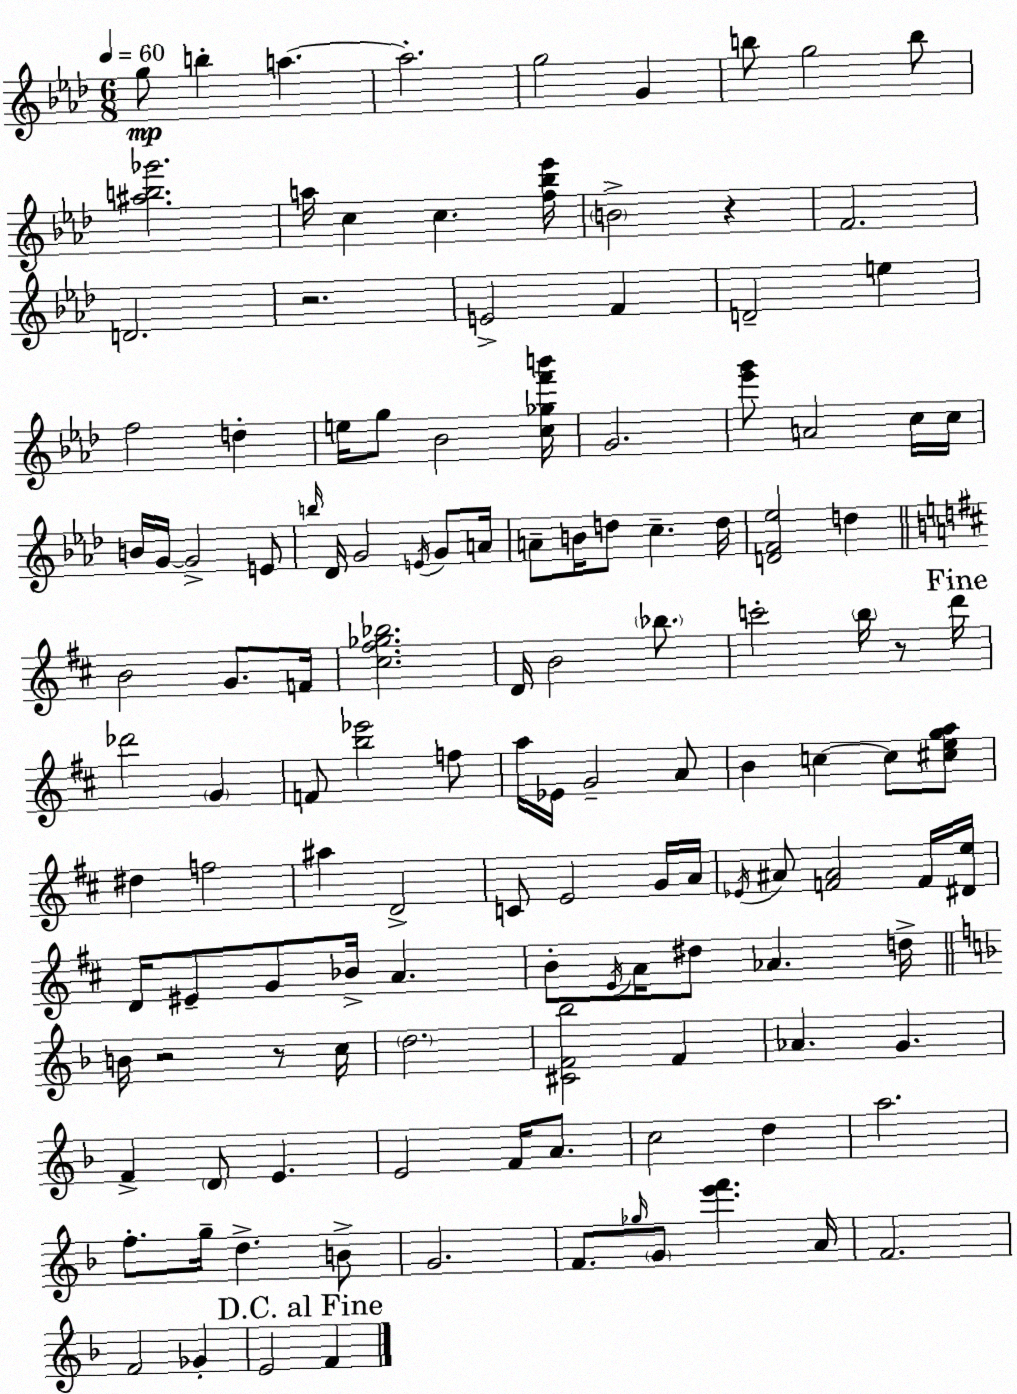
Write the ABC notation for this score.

X:1
T:
M:6/8
L:1/8
Q:1/4=60
K:Ab
!mp!g .=b2 =a3- | .=a6 | g4 G2 | =b g4 =b |
[^a=b_g']6 | =a/2 c2 c3 [fbe']/2 | !accent!=B4 z2 | F6 |
=D6 | z6 | !accent!=E4 F2 | !tenuto!=D4 =e2 |
f4 .=d2 | =e/2 g B4 [c_gf'=b']/2 | G6 | [e'g'] =A4 c/2 c/2 |
=B/2 G/2- !accent!G4 =E | {=b/2} D/2 G4 {/=E/2} G =A/2 | !tenuto!=A =B/2 =d !tenuto!c3 =d/2 | [=DFe]4 =d2 ||
K:D
B4 G3/2 =F/2 | [cf_g_b]6 | D/2 B4 _b3/2 | .=c'4 b/2 z d'/2 "^Fine"|
_d'4 G2 | =F [b_e']4 =f | a/2 _E/2 !tenuto!G4 A | B2 =c2- =c [^cega] |
^d2 =f4 | ^a2 !accent!D4 | =C E4 G/2 A/2 | {/_E/2} ^A [=F^A]4 =F/2 [^D=e]/2 |
D/2 !tenuto!^E G !accent!_B/2 A3 | .B {/E/2} A/2 ^d _A3 !accent!=d/2 ||
K:F
=B/2 z4 z c/2 | d6 | [^CFb]4 F2 | _A3 G3 |
!accent!F2 D E3 | E4 F/2 A3/2 | c4 d2 | a6 |
.f3/2 !tenuto!g/2 !accent!d3 !accent!=B | G6 | F3/2 {_g/2} =G [e'f']3 A/2 | F6 |
F4 ._G2 | E4 F2 "^D.C. al Fine"|]